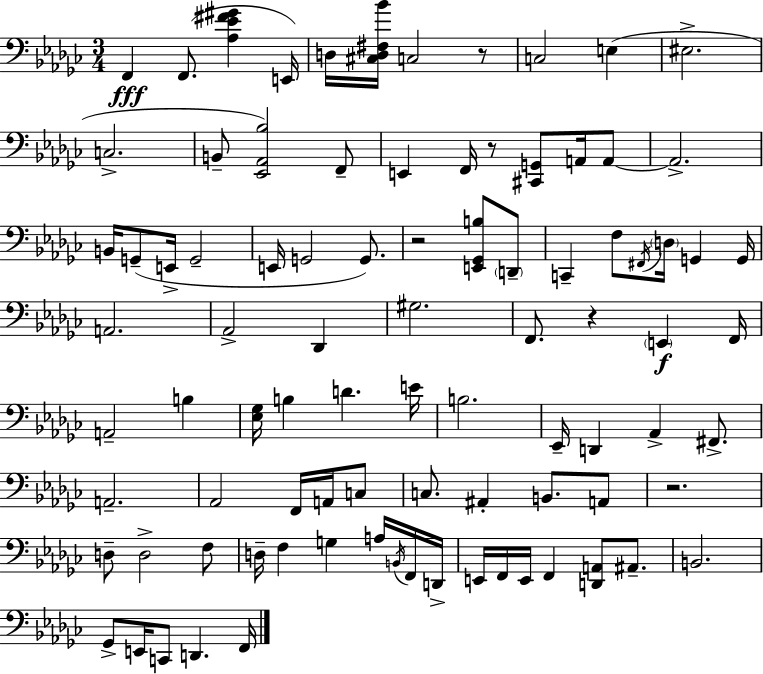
{
  \clef bass
  \numericTimeSignature
  \time 3/4
  \key ees \minor
  f,4\fff f,8.( <aes ees' fis' gis'>4 e,16) | d16 <cis d fis bes'>16 c2 r8 | c2 e4( | eis2.-> | \break c2.-> | b,8-- <ees, aes, bes>2) f,8-- | e,4 f,16 r8 <cis, g,>8 a,16 a,8~ | a,2.-> | \break b,16 g,8--( e,16-> g,2-- | e,16 g,2 g,8.) | r2 <e, ges, b>8 \parenthesize d,8-- | c,4-- f8 \acciaccatura { fis,16 } \parenthesize d16 g,4 g,16 | \break a,2. | aes,2-> des,4 | gis2. | f,8. r4 \parenthesize e,4\f f,16 | \break a,2-- b4 | <ees ges>16 b4 d'4. e'16 | b2. | ees,16-- d,4 aes,4-> fis,8.-> | \break a,2.-- | aes,2 f,16 a,16 c8 | c8. ais,4-. b,8. a,8 | r2. | \break d8-- d2-> f8 | d16-- f4 g4 a16 \acciaccatura { b,16 } f,16 d,16-> | e,16 f,16 e,16 f,4 <d, a,>8 ais,8.-- | b,2. | \break ges,8-> e,16 c,8 d,4. f,16 | \bar "|."
}